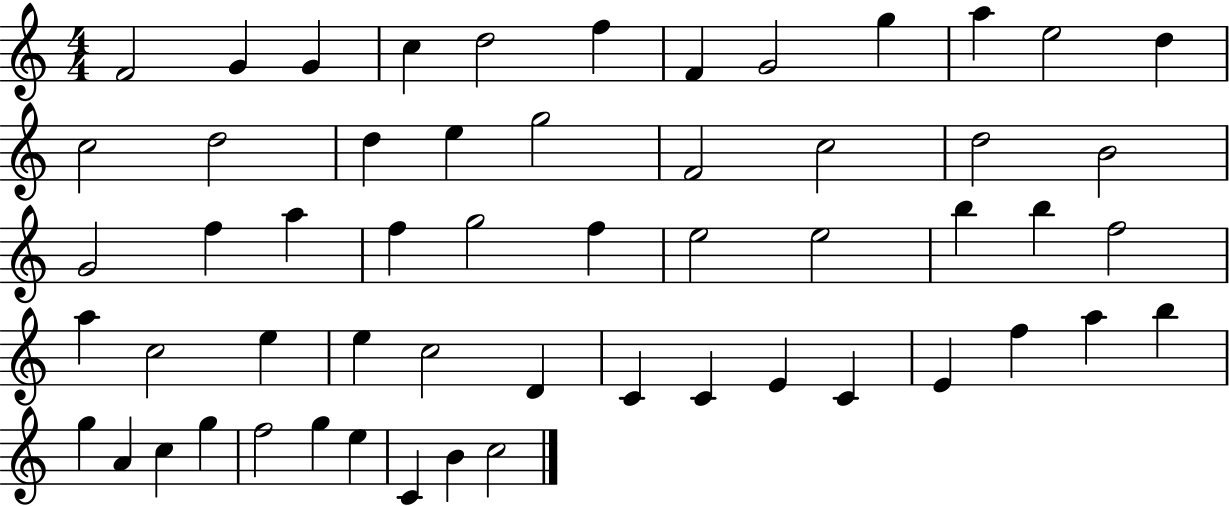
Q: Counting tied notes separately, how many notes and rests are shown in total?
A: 56